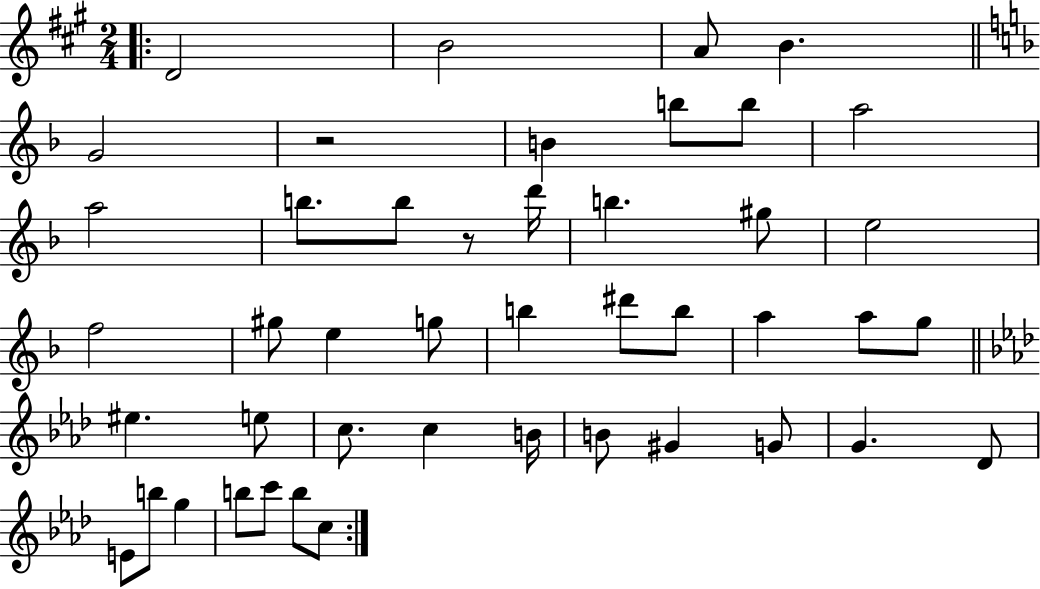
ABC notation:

X:1
T:
M:2/4
L:1/8
K:A
|: D4 | B4 | A B3 ||
K:F
G4 | z4 | =B2 =b =b | a4 |
a4 | =b3/2 =b z d'/2 | =b3 ^g | e4 |
f4 | ^g e2 =g | =b2 ^d' =b | a2 a g ||
K:Fm
^e3 =e | c3/2 c2 =B/2 | =B ^G2 =G | G3 D |
=E =b g2 | =b c' =b c :|